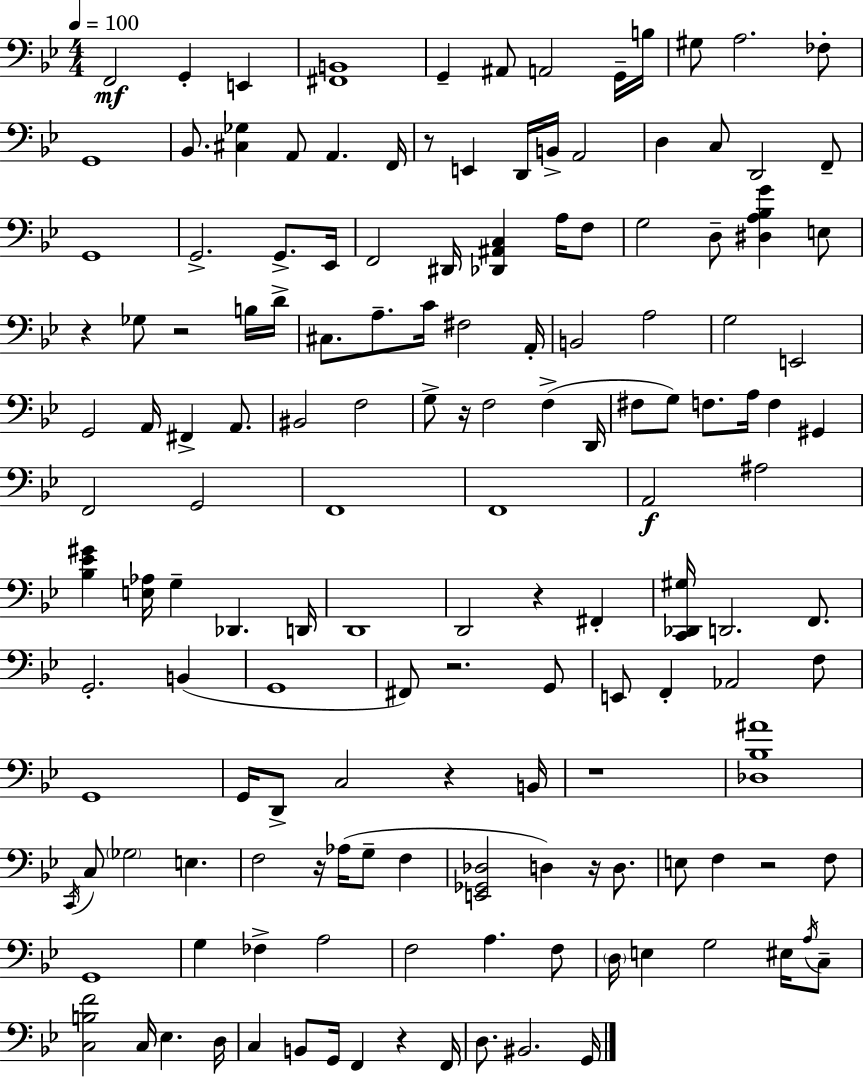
{
  \clef bass
  \numericTimeSignature
  \time 4/4
  \key bes \major
  \tempo 4 = 100
  f,2\mf g,4-. e,4 | <fis, b,>1 | g,4-- ais,8 a,2 g,16-- b16 | gis8 a2. fes8-. | \break g,1 | bes,8. <cis ges>4 a,8 a,4. f,16 | r8 e,4 d,16 b,16-> a,2 | d4 c8 d,2 f,8-- | \break g,1 | g,2.-> g,8.-> ees,16 | f,2 dis,16 <des, ais, c>4 a16 f8 | g2 d8-- <dis a bes g'>4 e8 | \break r4 ges8 r2 b16 d'16-> | cis8. a8.-- c'16 fis2 a,16-. | b,2 a2 | g2 e,2 | \break g,2 a,16 fis,4-> a,8. | bis,2 f2 | g8-> r16 f2 f4->( d,16 | fis8 g8) f8. a16 f4 gis,4 | \break f,2 g,2 | f,1 | f,1 | a,2\f ais2 | \break <bes ees' gis'>4 <e aes>16 g4-- des,4. d,16 | d,1 | d,2 r4 fis,4-. | <c, des, gis>16 d,2. f,8. | \break g,2.-. b,4( | g,1 | fis,8) r2. g,8 | e,8 f,4-. aes,2 f8 | \break g,1 | g,16 d,8-> c2 r4 b,16 | r1 | <des bes ais'>1 | \break \acciaccatura { c,16 } c8 \parenthesize ges2 e4. | f2 r16 aes16( g8-- f4 | <e, ges, des>2 d4) r16 d8. | e8 f4 r2 f8 | \break g,1 | g4 fes4-> a2 | f2 a4. f8 | \parenthesize d16 e4 g2 eis16 \acciaccatura { a16 } c8-- | \break <c b f'>2 c16 ees4. d16 | c4 b,8 g,16 f,4 r4 f,16 | d8. bis,2. g,16 | \bar "|."
}